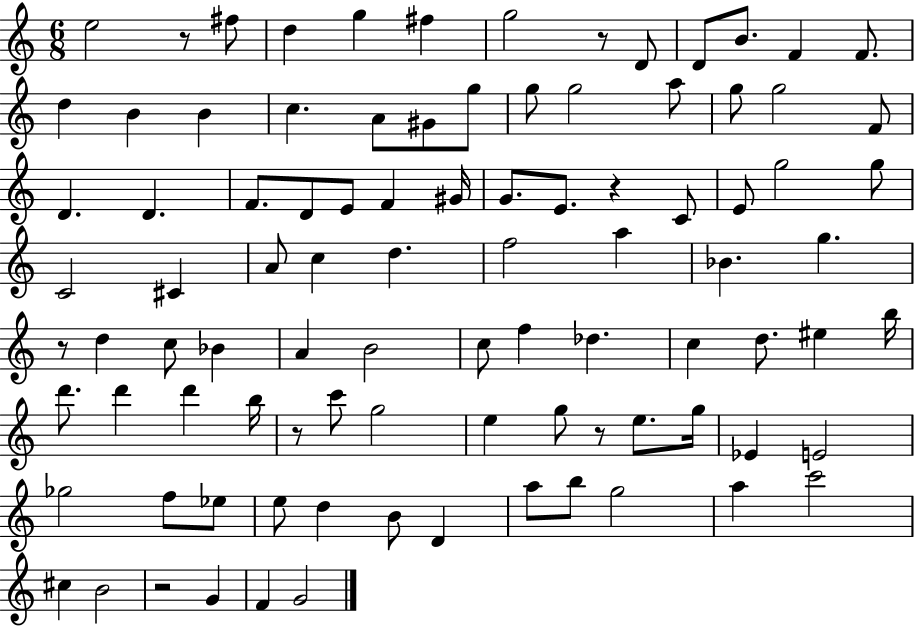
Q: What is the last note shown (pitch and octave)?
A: G4